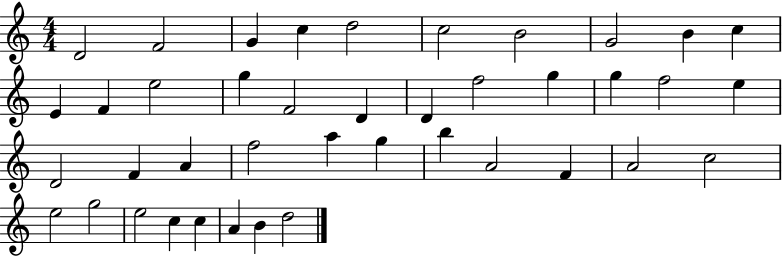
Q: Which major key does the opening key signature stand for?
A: C major